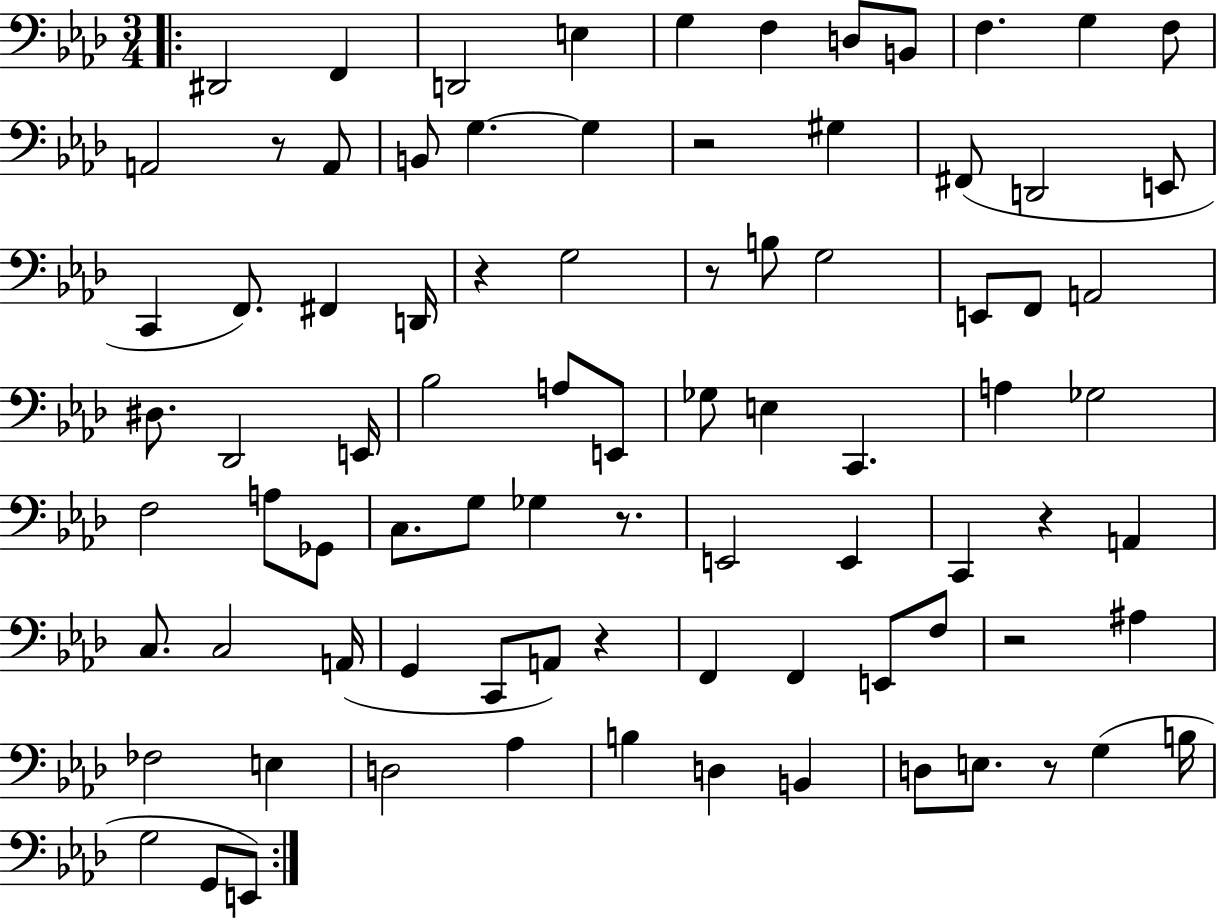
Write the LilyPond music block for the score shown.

{
  \clef bass
  \numericTimeSignature
  \time 3/4
  \key aes \major
  \repeat volta 2 { \bar ".|:" dis,2 f,4 | d,2 e4 | g4 f4 d8 b,8 | f4. g4 f8 | \break a,2 r8 a,8 | b,8 g4.~ g4 | r2 gis4 | fis,8( d,2 e,8 | \break c,4 f,8.) fis,4 d,16 | r4 g2 | r8 b8 g2 | e,8 f,8 a,2 | \break dis8. des,2 e,16 | bes2 a8 e,8 | ges8 e4 c,4. | a4 ges2 | \break f2 a8 ges,8 | c8. g8 ges4 r8. | e,2 e,4 | c,4 r4 a,4 | \break c8. c2 a,16( | g,4 c,8 a,8) r4 | f,4 f,4 e,8 f8 | r2 ais4 | \break fes2 e4 | d2 aes4 | b4 d4 b,4 | d8 e8. r8 g4( b16 | \break g2 g,8 e,8) | }
}